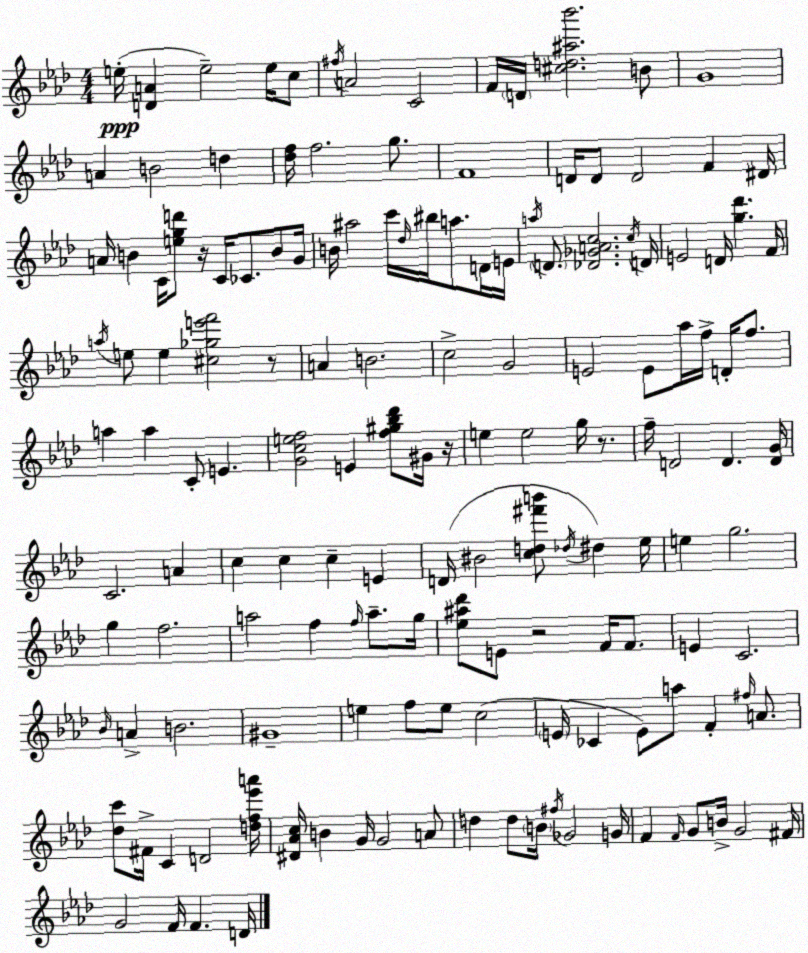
X:1
T:
M:4/4
L:1/8
K:Fm
(!ppp!.=e/2 [=D=A]2 !tenuto!=e4) =e/2 c | {/^f/2} =A4 C4 | F/2 =D/2 [^c=d^ab']6 =B | G8 |
=A2 =B4 =d2 | [df]/2 f6 g3/2 | F8 | =D/2 =D =D4 F2 ^D/2 |
=A/2 =B2 C/2 [=eg=d'] z/2 C/2 _C3/2 =B G/2 | =B/2 ^a4 c'/2 {d/2} ^b/2 =a3/2 =D/2 =E/2 | {/=a/2} =D3/2 [_D_G=Ac]6 {/c/2} =D/2 | =E4 =D/2 [g_d']3 F/2 |
{/=a/2} =e =e2 [^c_g=e'f']4 z | =A2 =B6 | !accent!c4 G4 | =E4 =E a/2 !accent!f/2 .=D/2 f3/2 |
=a2 =a2 .C =E3 | [Gc=ef]4 =E2 [f^gbd'] ^G/2 z/2 | =e2 =e4 g/2 z3/2 | !tenuto!f/2 =D4 =D3 [=DG]/2 |
C6 =A2 | c2 c2 !tenuto!c2 =E2 | (=D/2 ^B4 [c=d^f'=b'] {/_d/2} ^d2) e/2 | =e2 g6 |
g2 f6 | =a4 f2 {f/2} !tenuto!=a3/2 g/2 | [e^ad'] =E z4 F/2 F3/2 | =E2 C6 |
{B/2} !accent!=A2 =B6 | !tenuto!^G8 | =e2 f =e (c4 | =E/2 _C2 =E) =a .F2 {^f/2} =A3/2 |
[dc'] !accent!^F/2 C2 =D4 [=d=fe'=a']/2 | [^DAc]/2 =B2 G/2 G4 =A | =d2 =d =B/2 {/^f/2} _G4 =G/2 | F2 {F/2} G !accent!=B/2 G4 ^F/2 |
G4 F/2 F3 =D/2 |]